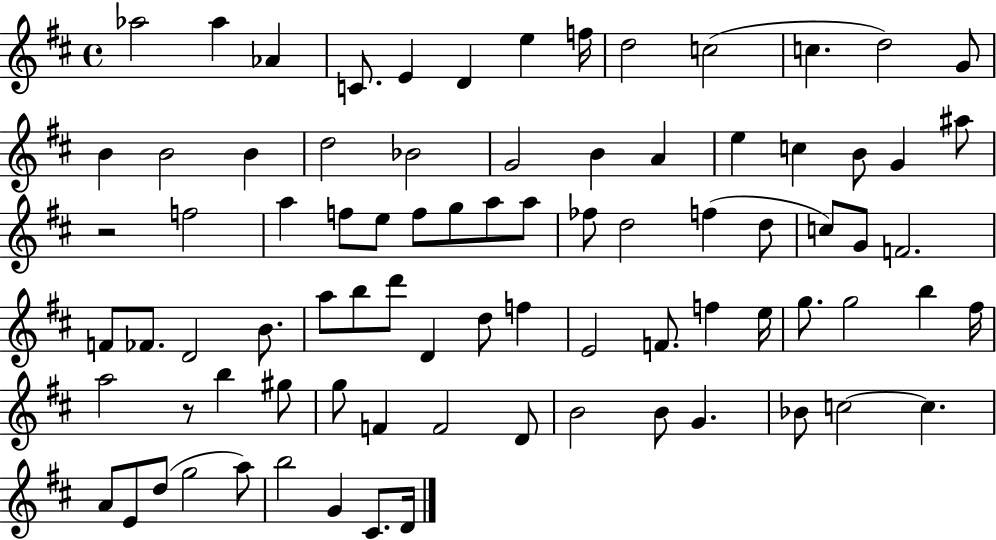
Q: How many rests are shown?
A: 2